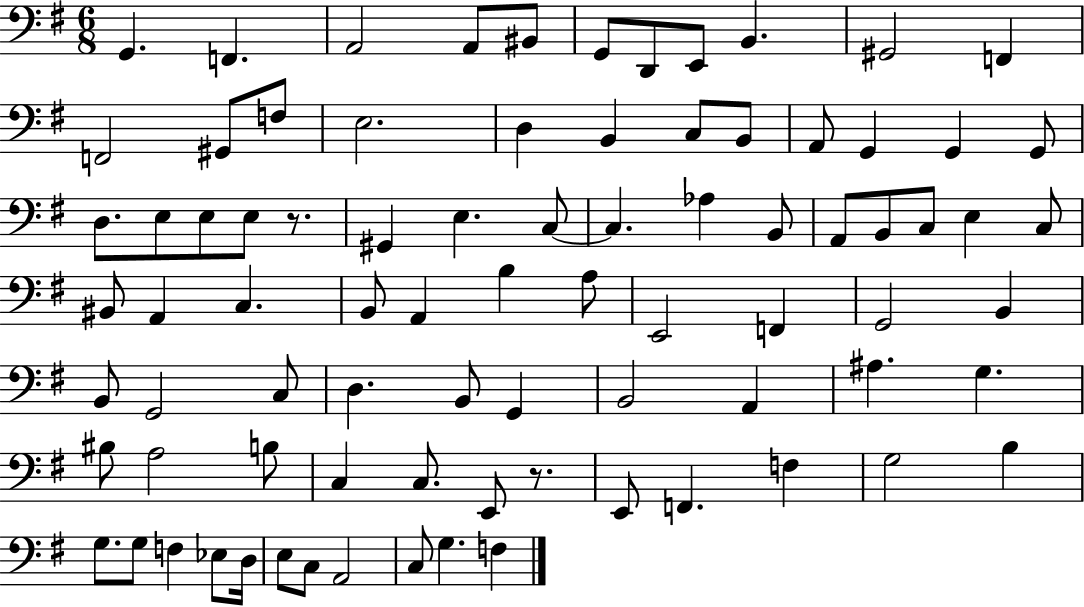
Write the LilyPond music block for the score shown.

{
  \clef bass
  \numericTimeSignature
  \time 6/8
  \key g \major
  g,4. f,4. | a,2 a,8 bis,8 | g,8 d,8 e,8 b,4. | gis,2 f,4 | \break f,2 gis,8 f8 | e2. | d4 b,4 c8 b,8 | a,8 g,4 g,4 g,8 | \break d8. e8 e8 e8 r8. | gis,4 e4. c8~ | c4. aes4 b,8 | a,8 b,8 c8 e4 c8 | \break bis,8 a,4 c4. | b,8 a,4 b4 a8 | e,2 f,4 | g,2 b,4 | \break b,8 g,2 c8 | d4. b,8 g,4 | b,2 a,4 | ais4. g4. | \break bis8 a2 b8 | c4 c8. e,8 r8. | e,8 f,4. f4 | g2 b4 | \break g8. g8 f4 ees8 d16 | e8 c8 a,2 | c8 g4. f4 | \bar "|."
}